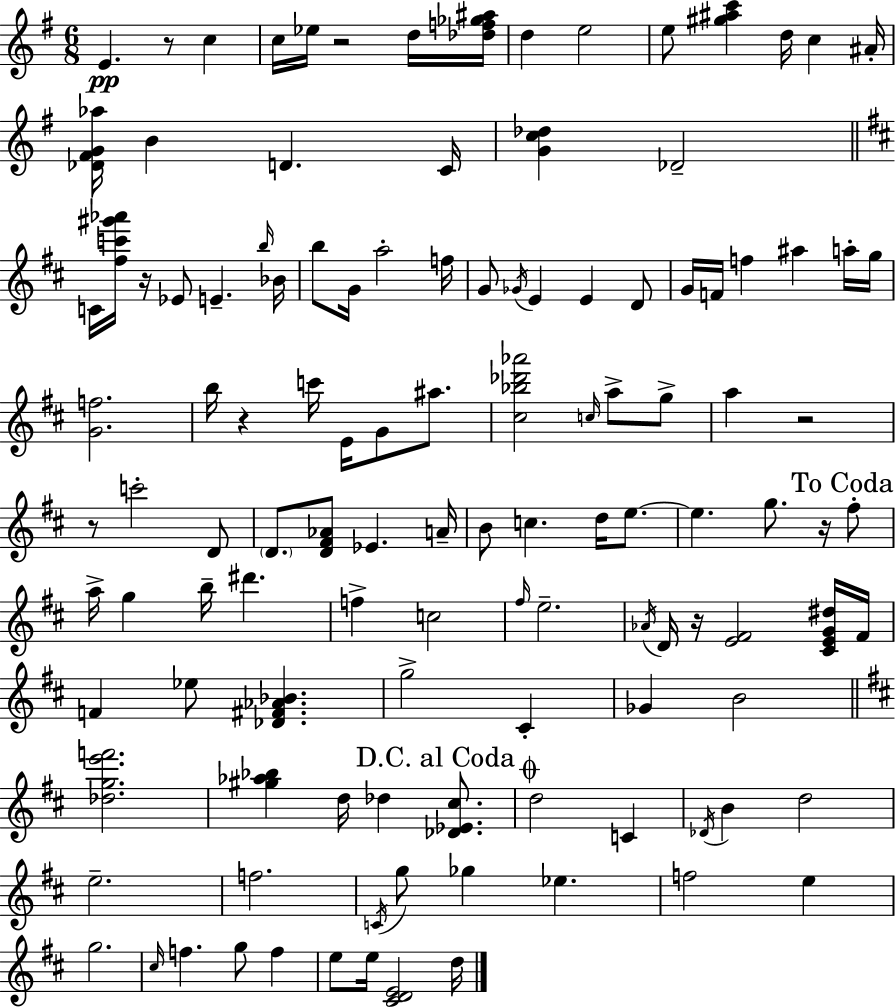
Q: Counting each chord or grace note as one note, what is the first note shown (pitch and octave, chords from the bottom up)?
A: E4